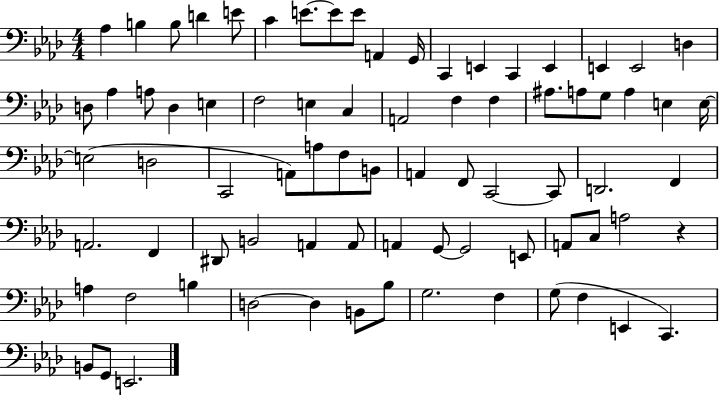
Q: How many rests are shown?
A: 1